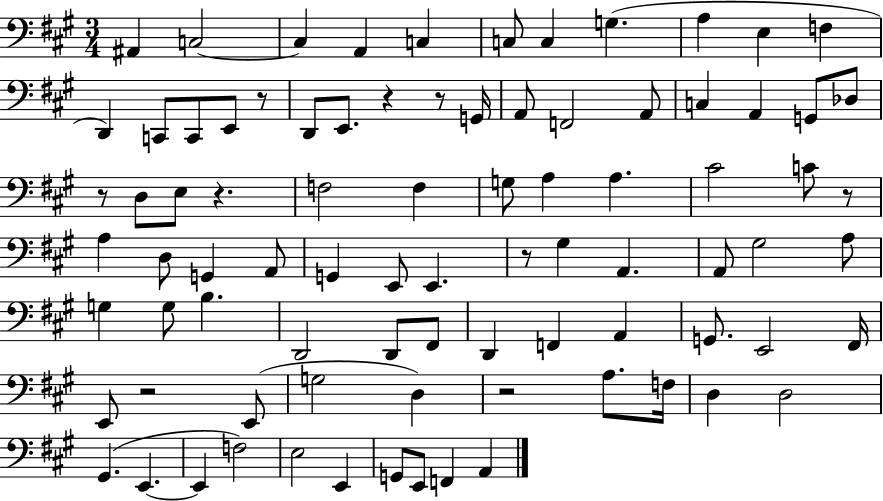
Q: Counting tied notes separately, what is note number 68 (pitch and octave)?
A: E2